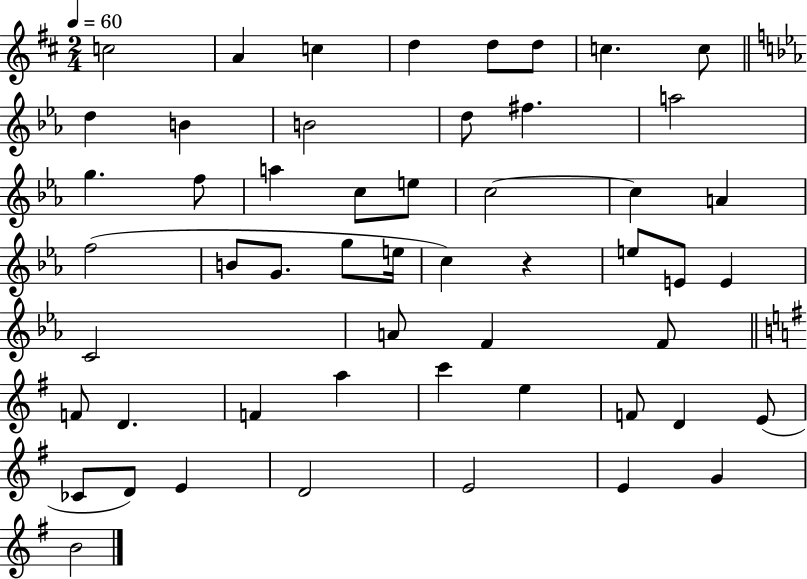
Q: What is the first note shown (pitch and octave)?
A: C5